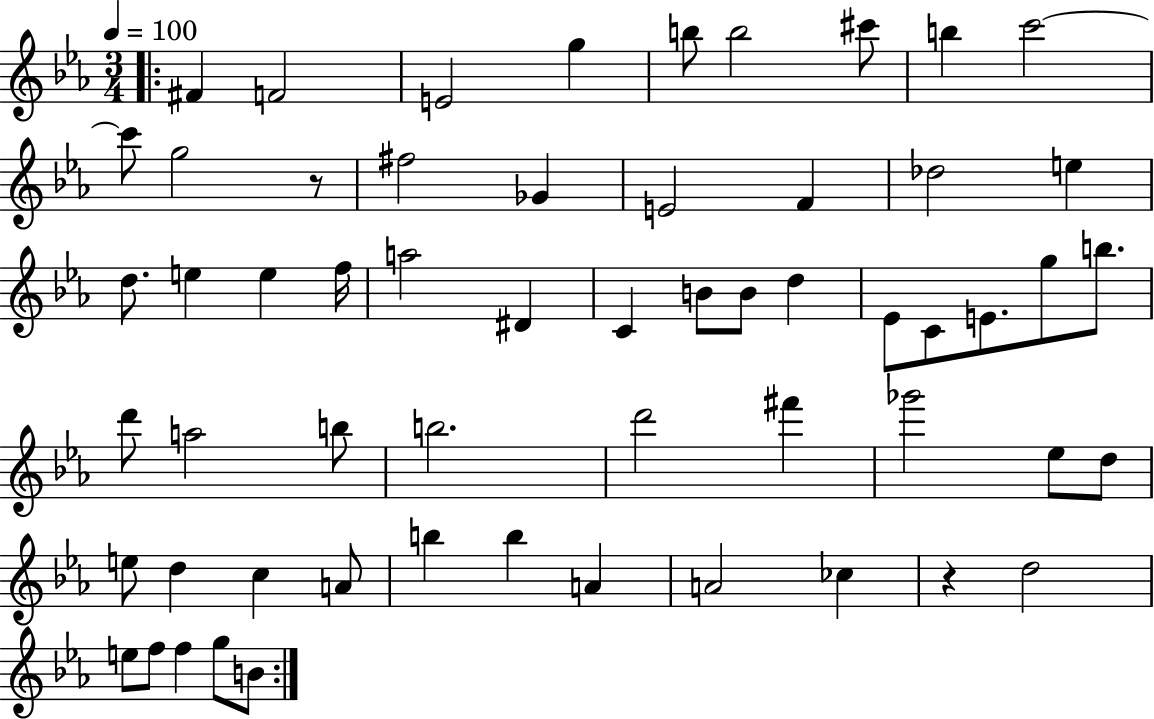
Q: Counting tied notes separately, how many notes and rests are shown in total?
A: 58